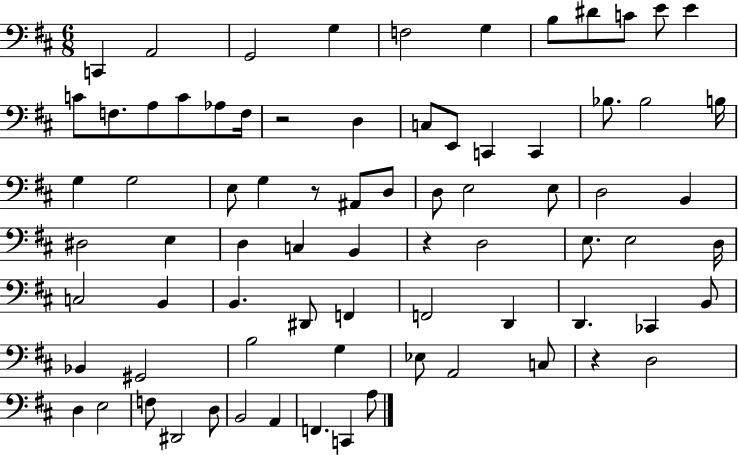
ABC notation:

X:1
T:
M:6/8
L:1/8
K:D clef=bass
=C,,2 A,,4 | G,,4 G,2 | =F,4 G,2 | B, ^D =C E E2 |
=C =F,3/2 A, =C _A, =F,/2 | z4 D,2 | =C, E,, =C,,2 =C,,2 | _B,3/2 _B,4 =B,/2 |
G,2 G,4 | E, G,2 z ^A,, D, | D, E,4 E, | D,4 B,,2 |
^D,4 E,2 | D,2 =C,2 B,,2 | z2 D,4 | E,3/2 E,4 D,/2 |
=C,4 B,,2 | B,,3 ^D,, =F,,2 | =F,,4 D,,2 | D,,3 _C,,2 B,, |
_B,,2 ^G,,4 | B,4 G,2 | _E, A,,4 =C, | z2 D,4 |
D,2 E,4 | =F, ^D,,4 =D, | B,,4 A,,2 | =F,,3 =C,,2 A, |]